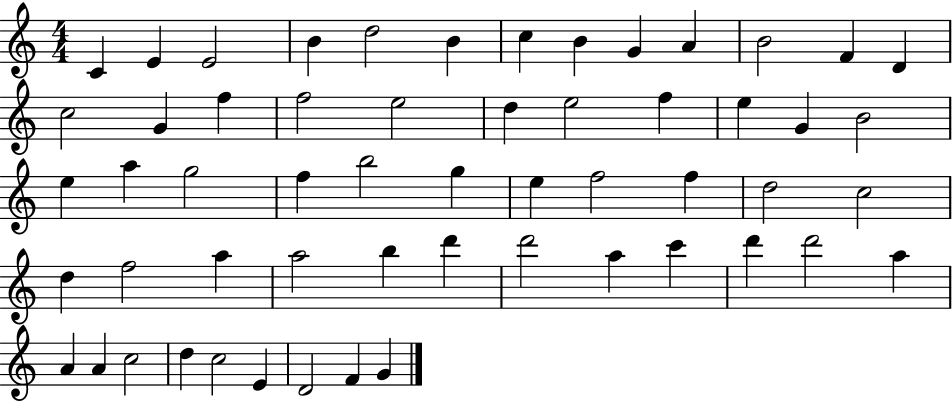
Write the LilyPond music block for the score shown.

{
  \clef treble
  \numericTimeSignature
  \time 4/4
  \key c \major
  c'4 e'4 e'2 | b'4 d''2 b'4 | c''4 b'4 g'4 a'4 | b'2 f'4 d'4 | \break c''2 g'4 f''4 | f''2 e''2 | d''4 e''2 f''4 | e''4 g'4 b'2 | \break e''4 a''4 g''2 | f''4 b''2 g''4 | e''4 f''2 f''4 | d''2 c''2 | \break d''4 f''2 a''4 | a''2 b''4 d'''4 | d'''2 a''4 c'''4 | d'''4 d'''2 a''4 | \break a'4 a'4 c''2 | d''4 c''2 e'4 | d'2 f'4 g'4 | \bar "|."
}